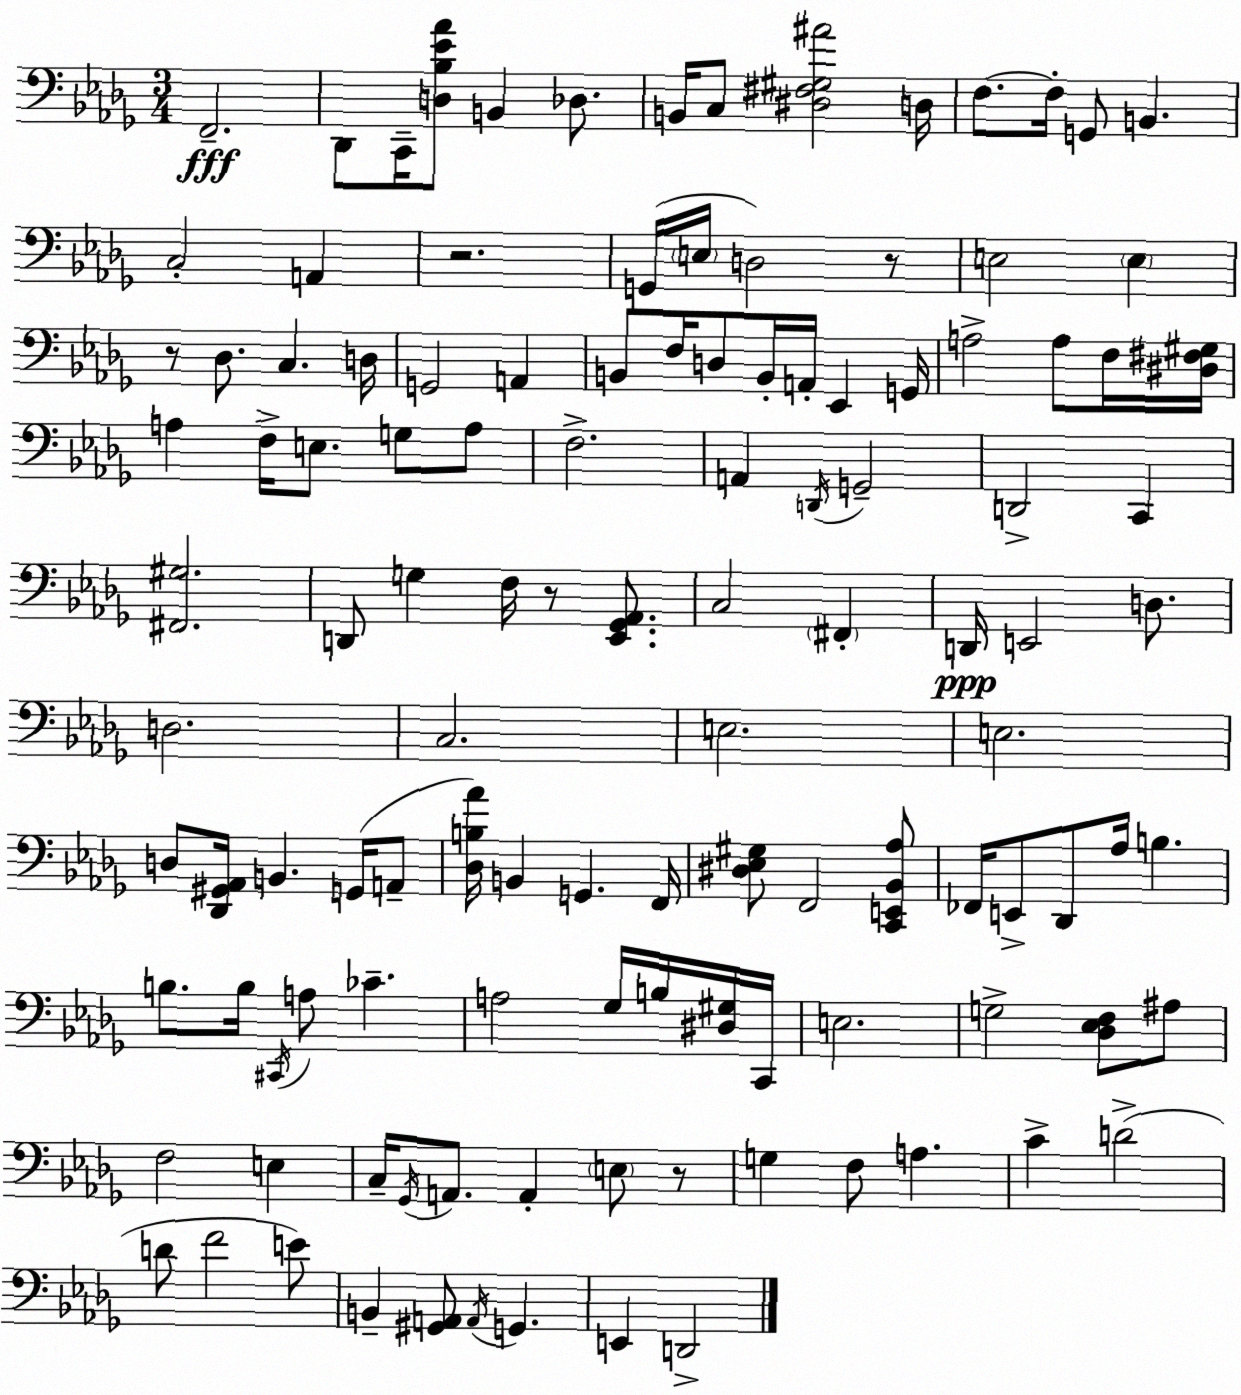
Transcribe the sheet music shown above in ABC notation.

X:1
T:
M:3/4
L:1/8
K:Bbm clef=bass
!fff!!tenuto!F,,6 | D,, !tenuto!C,,/2 [=D,B,EA] =B,,2 _D,3/2 | =B,,/2 C, [^D,^F,^G,^A]4 =D,/2 | F,3/2- .F,/2 =G,, =B,,3 |
.C,4 =A,,2 | z6 | (=G,,/2 =E,/2 =D,4) z | =E,4 =E,2 |
z D,3/2 C,3 =D,/2 | =G,,4 =A,,2 | =B,, F,/2 =D, .=B,,/2 .=A,,/2 E,,2 =G,,/2 | !accent!=A,4 =A, F,/2 [^D,^F,^G,]/2 |
=A,2 !accent!F,/2 =E,3/2 =G, =A, | !accent!F,6 | =A,,2 {/=D,,/2} !tenuto!=G,,4 | !accent!=D,,4 C,,2 |
[^F,,^G,]6 | =D,, =G,2 F,/2 z [E,,_G,,A,,]3/2 | C,4 .^F,,2 | !ppp!=D,,/2 =E,,4 =D,3/2 |
=D,6 | C,6 | =E,6 | =E,6 |
=D, [_D,,^G,,A,,]/2 =B,,3 (=G,,/2 !tenuto!=A,, | [D,=B,A]/2) =B,,2 =G,,3 F,,/2 | [^D,E,^G,] F,,4 [C,,=E,,B,,A,] | _F,,/2 !accent!=E,, D,, A,/2 =B,3 |
=B,3/2 =B,/2 {/^C,,/2} =A, !tenuto!_C3 | =A,4 G,/2 =B,/2 [^D,^G,]/2 C,,/2 | =E,6 | !accent!=G,4 [D,E,F,] ^A, |
F,4 =E,2 | !tenuto!C,/2 {/G,,/2} =A,,3/2 .=A,,2 =E, z | =G,2 F, =A,3 | !accent!C2 (!accent!=D4 |
=D F4 =E) | !tenuto!=B,,2 [^G,,=A,,] {/=A,,/2} =G,,3 | =E,,2 !accent!=D,,4 |]